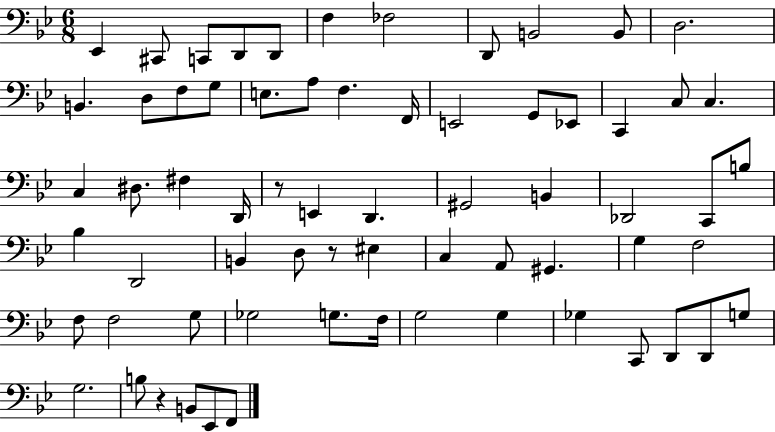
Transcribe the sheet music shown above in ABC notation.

X:1
T:
M:6/8
L:1/8
K:Bb clef=bass
E,,2 ^C,, =C,, D,, D,, | F,2 _F,4 | D,, =B,,4 =B,, | D,6 |
=B,,3 D, F, G, | =E,3/2 A, F,3 F,,/2 | =E,,4 G,, _E,, | C,,2 C, C,3 |
C,2 ^D,3/2 ^F,2 =D,,/2 | z =E,,2 D,,3 | ^G,,4 =B,,2 | _D,,4 C,, =B, |
B,2 D,,4 | =B,,2 D, z ^E,2 | C,2 A,, ^G,,3 | G,2 F,4 |
F, F,4 G, | _G,4 =G,3/2 F,/2 | G,4 G,2 | _G,2 C,, D,, D,, =G, |
G,6 | =B, z2 =B,, E,, F,, |]